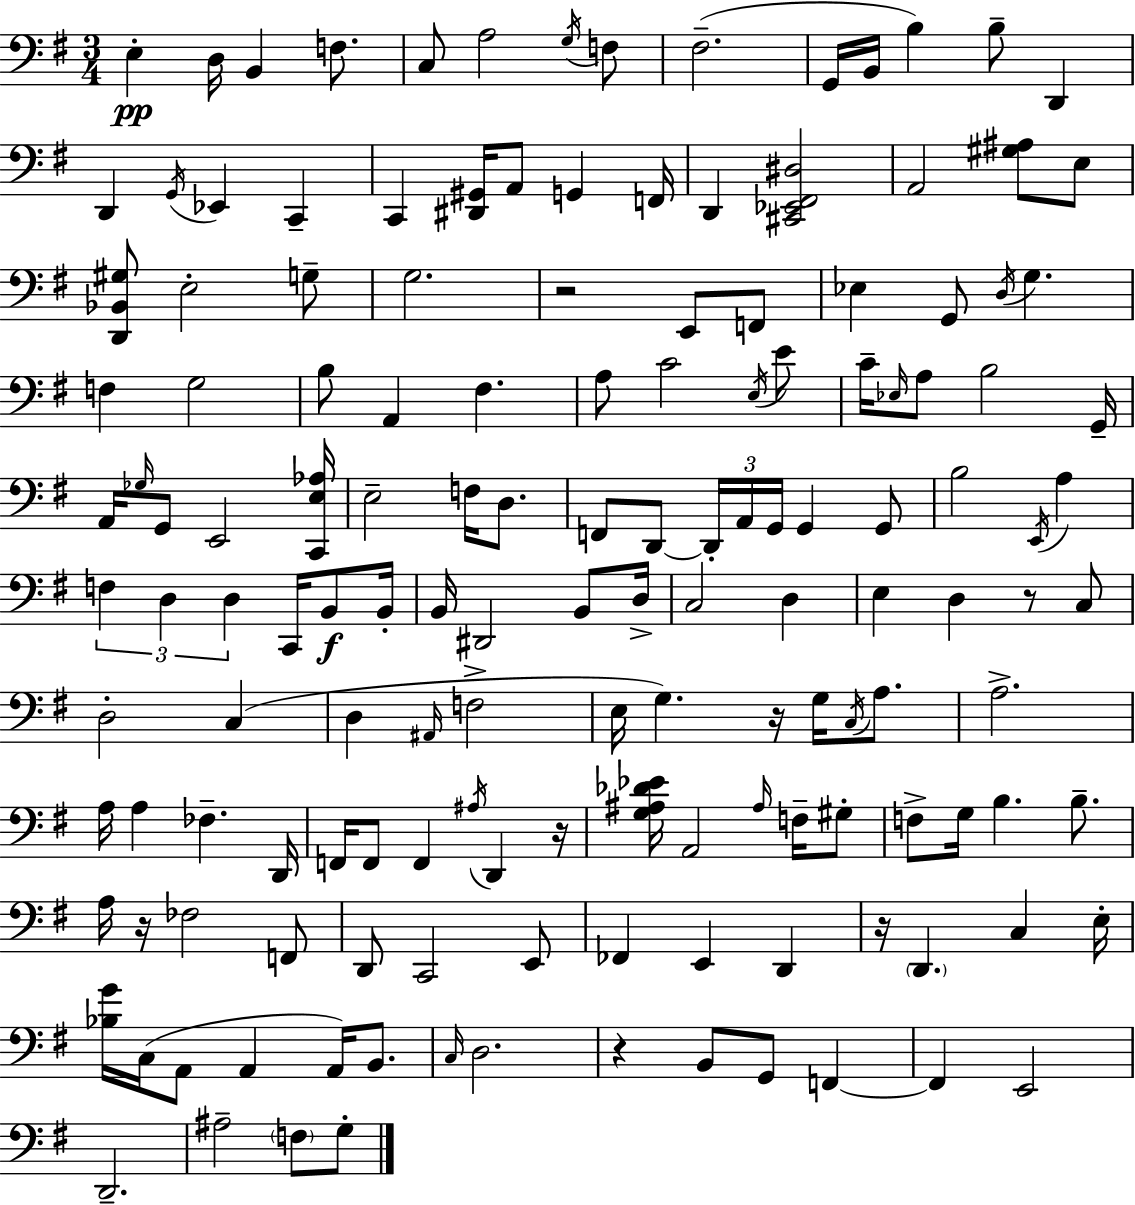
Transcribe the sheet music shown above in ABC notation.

X:1
T:
M:3/4
L:1/8
K:G clef=bass
!pp!.E,2 D,/2 B,,2 =F,3/2 | C, A,4 {/G,/2} =F, | (!tenuto!F,6 | G,,/2 B,,/2 B,2) !tenuto!B, D,,2 |
D,,2 {/G,,/2} _E,,2 !tenuto!C,,2 | C,,2 [^D,,^G,,]/2 A,, =G,,2 =F,,/2 | D,,2 [^C,,_E,,F,,^D,]4 | A,,4 [^G,^A,] E, |
[D,,_B,,^G,] .E,4 !tenuto!=G, | G,6 | z4 E,, =F,, | _E,2 G,, {/D,/2} G,3 |
=F,2 G,4 | B, A,,2 F,3 | A, C4 {/E,/2} E | !tenuto!C/2 {_E,/2} A, B,4 !tenuto!G,,/2 |
A,,/2 {_G,/2} =G,, E,,4 [C,,E,_A,]/2 | !tenuto!E,4 =F,/2 D,3/2 | =F,, D,,- (3.D,,/2 A,,/2 G,,/2 G,,2 G,, | B,4 {/E,,/2} A,2 |
(3=F,2 D,2 D,2 C,,/2 !f!B,, .B,,/2 | B,,/2 ^D,,4 B,, !accent!=D,/2 | C,4 D,2 | E,2 D,2 z C, |
.D,4 (C,2 | D,2 {^A,,/2} !accent!=F,4 | E,/2 G,3) z/2 G,/2 {/C,/2} A,3/2 | !accent!A,6 |
A,/2 A,2 !tenuto!_F,3 D,,/2 | =F,,/2 =F,, =F,,2 {/^A,/2} D,,2 z/2 | [G,^A,_D_E]/2 =A,,4 {^A,/2} !tenuto!=F,/2 .^G, | !accent!=F, G,/2 B,3 !tenuto!B,3/2 |
A,/2 z/2 _F,4 =F,, | D,, C,,4 E,, | _F,,2 E,,2 D,,2 | z/2 D,,3 C,2 .E,/2 |
[_B,G]/2 (C,/2 A,, A,,2 A,,/2) =B,,3/2 | {C,/2} D,6 | z2 B,, G,, =F,,2- | =F,,2 E,,4 |
!tenuto!D,,6 | !tenuto!^A,4 =F, .G, |]